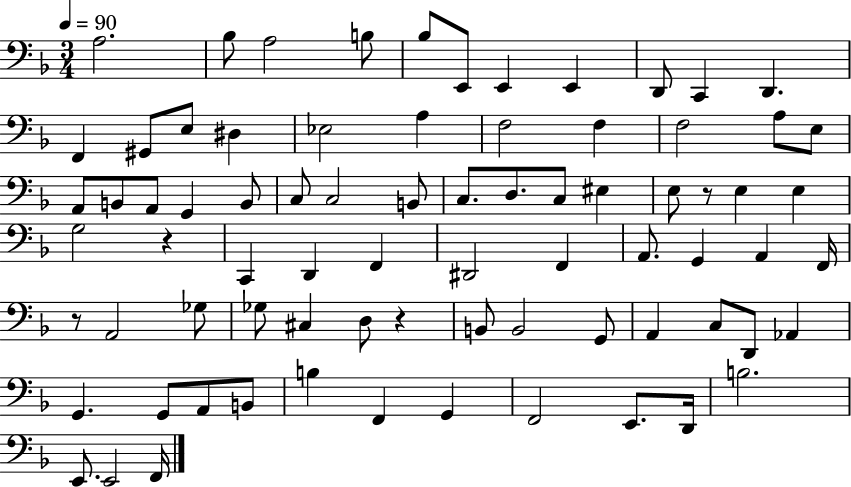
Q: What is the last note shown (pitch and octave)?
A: F2